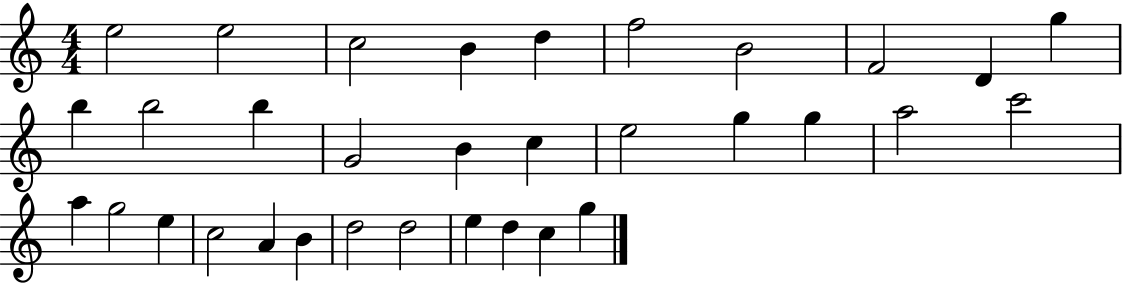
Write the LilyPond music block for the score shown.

{
  \clef treble
  \numericTimeSignature
  \time 4/4
  \key c \major
  e''2 e''2 | c''2 b'4 d''4 | f''2 b'2 | f'2 d'4 g''4 | \break b''4 b''2 b''4 | g'2 b'4 c''4 | e''2 g''4 g''4 | a''2 c'''2 | \break a''4 g''2 e''4 | c''2 a'4 b'4 | d''2 d''2 | e''4 d''4 c''4 g''4 | \break \bar "|."
}